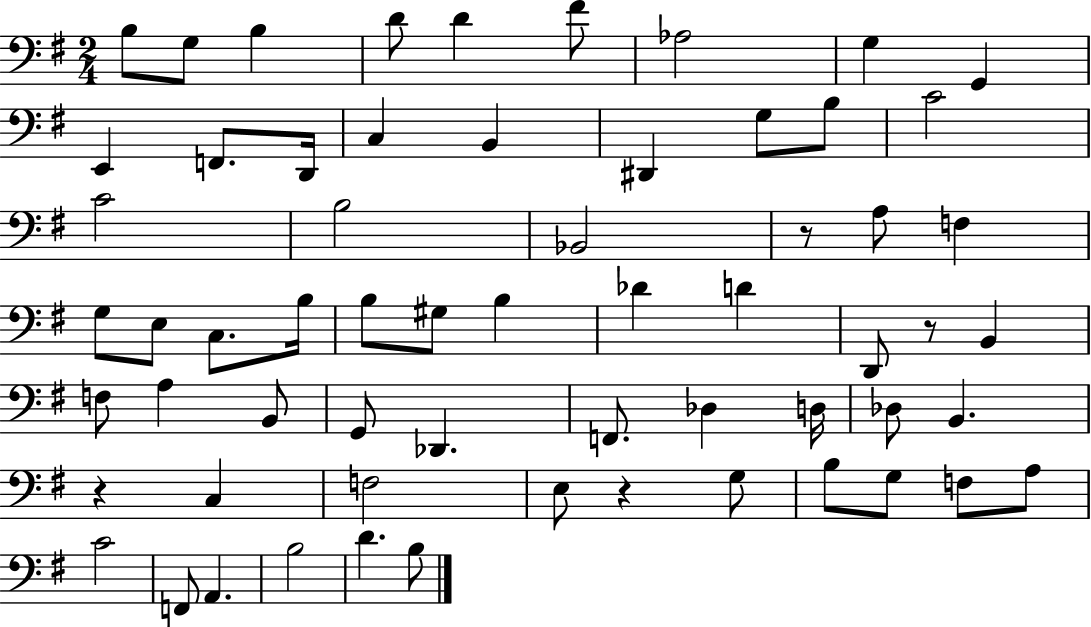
{
  \clef bass
  \numericTimeSignature
  \time 2/4
  \key g \major
  b8 g8 b4 | d'8 d'4 fis'8 | aes2 | g4 g,4 | \break e,4 f,8. d,16 | c4 b,4 | dis,4 g8 b8 | c'2 | \break c'2 | b2 | bes,2 | r8 a8 f4 | \break g8 e8 c8. b16 | b8 gis8 b4 | des'4 d'4 | d,8 r8 b,4 | \break f8 a4 b,8 | g,8 des,4. | f,8. des4 d16 | des8 b,4. | \break r4 c4 | f2 | e8 r4 g8 | b8 g8 f8 a8 | \break c'2 | f,8 a,4. | b2 | d'4. b8 | \break \bar "|."
}